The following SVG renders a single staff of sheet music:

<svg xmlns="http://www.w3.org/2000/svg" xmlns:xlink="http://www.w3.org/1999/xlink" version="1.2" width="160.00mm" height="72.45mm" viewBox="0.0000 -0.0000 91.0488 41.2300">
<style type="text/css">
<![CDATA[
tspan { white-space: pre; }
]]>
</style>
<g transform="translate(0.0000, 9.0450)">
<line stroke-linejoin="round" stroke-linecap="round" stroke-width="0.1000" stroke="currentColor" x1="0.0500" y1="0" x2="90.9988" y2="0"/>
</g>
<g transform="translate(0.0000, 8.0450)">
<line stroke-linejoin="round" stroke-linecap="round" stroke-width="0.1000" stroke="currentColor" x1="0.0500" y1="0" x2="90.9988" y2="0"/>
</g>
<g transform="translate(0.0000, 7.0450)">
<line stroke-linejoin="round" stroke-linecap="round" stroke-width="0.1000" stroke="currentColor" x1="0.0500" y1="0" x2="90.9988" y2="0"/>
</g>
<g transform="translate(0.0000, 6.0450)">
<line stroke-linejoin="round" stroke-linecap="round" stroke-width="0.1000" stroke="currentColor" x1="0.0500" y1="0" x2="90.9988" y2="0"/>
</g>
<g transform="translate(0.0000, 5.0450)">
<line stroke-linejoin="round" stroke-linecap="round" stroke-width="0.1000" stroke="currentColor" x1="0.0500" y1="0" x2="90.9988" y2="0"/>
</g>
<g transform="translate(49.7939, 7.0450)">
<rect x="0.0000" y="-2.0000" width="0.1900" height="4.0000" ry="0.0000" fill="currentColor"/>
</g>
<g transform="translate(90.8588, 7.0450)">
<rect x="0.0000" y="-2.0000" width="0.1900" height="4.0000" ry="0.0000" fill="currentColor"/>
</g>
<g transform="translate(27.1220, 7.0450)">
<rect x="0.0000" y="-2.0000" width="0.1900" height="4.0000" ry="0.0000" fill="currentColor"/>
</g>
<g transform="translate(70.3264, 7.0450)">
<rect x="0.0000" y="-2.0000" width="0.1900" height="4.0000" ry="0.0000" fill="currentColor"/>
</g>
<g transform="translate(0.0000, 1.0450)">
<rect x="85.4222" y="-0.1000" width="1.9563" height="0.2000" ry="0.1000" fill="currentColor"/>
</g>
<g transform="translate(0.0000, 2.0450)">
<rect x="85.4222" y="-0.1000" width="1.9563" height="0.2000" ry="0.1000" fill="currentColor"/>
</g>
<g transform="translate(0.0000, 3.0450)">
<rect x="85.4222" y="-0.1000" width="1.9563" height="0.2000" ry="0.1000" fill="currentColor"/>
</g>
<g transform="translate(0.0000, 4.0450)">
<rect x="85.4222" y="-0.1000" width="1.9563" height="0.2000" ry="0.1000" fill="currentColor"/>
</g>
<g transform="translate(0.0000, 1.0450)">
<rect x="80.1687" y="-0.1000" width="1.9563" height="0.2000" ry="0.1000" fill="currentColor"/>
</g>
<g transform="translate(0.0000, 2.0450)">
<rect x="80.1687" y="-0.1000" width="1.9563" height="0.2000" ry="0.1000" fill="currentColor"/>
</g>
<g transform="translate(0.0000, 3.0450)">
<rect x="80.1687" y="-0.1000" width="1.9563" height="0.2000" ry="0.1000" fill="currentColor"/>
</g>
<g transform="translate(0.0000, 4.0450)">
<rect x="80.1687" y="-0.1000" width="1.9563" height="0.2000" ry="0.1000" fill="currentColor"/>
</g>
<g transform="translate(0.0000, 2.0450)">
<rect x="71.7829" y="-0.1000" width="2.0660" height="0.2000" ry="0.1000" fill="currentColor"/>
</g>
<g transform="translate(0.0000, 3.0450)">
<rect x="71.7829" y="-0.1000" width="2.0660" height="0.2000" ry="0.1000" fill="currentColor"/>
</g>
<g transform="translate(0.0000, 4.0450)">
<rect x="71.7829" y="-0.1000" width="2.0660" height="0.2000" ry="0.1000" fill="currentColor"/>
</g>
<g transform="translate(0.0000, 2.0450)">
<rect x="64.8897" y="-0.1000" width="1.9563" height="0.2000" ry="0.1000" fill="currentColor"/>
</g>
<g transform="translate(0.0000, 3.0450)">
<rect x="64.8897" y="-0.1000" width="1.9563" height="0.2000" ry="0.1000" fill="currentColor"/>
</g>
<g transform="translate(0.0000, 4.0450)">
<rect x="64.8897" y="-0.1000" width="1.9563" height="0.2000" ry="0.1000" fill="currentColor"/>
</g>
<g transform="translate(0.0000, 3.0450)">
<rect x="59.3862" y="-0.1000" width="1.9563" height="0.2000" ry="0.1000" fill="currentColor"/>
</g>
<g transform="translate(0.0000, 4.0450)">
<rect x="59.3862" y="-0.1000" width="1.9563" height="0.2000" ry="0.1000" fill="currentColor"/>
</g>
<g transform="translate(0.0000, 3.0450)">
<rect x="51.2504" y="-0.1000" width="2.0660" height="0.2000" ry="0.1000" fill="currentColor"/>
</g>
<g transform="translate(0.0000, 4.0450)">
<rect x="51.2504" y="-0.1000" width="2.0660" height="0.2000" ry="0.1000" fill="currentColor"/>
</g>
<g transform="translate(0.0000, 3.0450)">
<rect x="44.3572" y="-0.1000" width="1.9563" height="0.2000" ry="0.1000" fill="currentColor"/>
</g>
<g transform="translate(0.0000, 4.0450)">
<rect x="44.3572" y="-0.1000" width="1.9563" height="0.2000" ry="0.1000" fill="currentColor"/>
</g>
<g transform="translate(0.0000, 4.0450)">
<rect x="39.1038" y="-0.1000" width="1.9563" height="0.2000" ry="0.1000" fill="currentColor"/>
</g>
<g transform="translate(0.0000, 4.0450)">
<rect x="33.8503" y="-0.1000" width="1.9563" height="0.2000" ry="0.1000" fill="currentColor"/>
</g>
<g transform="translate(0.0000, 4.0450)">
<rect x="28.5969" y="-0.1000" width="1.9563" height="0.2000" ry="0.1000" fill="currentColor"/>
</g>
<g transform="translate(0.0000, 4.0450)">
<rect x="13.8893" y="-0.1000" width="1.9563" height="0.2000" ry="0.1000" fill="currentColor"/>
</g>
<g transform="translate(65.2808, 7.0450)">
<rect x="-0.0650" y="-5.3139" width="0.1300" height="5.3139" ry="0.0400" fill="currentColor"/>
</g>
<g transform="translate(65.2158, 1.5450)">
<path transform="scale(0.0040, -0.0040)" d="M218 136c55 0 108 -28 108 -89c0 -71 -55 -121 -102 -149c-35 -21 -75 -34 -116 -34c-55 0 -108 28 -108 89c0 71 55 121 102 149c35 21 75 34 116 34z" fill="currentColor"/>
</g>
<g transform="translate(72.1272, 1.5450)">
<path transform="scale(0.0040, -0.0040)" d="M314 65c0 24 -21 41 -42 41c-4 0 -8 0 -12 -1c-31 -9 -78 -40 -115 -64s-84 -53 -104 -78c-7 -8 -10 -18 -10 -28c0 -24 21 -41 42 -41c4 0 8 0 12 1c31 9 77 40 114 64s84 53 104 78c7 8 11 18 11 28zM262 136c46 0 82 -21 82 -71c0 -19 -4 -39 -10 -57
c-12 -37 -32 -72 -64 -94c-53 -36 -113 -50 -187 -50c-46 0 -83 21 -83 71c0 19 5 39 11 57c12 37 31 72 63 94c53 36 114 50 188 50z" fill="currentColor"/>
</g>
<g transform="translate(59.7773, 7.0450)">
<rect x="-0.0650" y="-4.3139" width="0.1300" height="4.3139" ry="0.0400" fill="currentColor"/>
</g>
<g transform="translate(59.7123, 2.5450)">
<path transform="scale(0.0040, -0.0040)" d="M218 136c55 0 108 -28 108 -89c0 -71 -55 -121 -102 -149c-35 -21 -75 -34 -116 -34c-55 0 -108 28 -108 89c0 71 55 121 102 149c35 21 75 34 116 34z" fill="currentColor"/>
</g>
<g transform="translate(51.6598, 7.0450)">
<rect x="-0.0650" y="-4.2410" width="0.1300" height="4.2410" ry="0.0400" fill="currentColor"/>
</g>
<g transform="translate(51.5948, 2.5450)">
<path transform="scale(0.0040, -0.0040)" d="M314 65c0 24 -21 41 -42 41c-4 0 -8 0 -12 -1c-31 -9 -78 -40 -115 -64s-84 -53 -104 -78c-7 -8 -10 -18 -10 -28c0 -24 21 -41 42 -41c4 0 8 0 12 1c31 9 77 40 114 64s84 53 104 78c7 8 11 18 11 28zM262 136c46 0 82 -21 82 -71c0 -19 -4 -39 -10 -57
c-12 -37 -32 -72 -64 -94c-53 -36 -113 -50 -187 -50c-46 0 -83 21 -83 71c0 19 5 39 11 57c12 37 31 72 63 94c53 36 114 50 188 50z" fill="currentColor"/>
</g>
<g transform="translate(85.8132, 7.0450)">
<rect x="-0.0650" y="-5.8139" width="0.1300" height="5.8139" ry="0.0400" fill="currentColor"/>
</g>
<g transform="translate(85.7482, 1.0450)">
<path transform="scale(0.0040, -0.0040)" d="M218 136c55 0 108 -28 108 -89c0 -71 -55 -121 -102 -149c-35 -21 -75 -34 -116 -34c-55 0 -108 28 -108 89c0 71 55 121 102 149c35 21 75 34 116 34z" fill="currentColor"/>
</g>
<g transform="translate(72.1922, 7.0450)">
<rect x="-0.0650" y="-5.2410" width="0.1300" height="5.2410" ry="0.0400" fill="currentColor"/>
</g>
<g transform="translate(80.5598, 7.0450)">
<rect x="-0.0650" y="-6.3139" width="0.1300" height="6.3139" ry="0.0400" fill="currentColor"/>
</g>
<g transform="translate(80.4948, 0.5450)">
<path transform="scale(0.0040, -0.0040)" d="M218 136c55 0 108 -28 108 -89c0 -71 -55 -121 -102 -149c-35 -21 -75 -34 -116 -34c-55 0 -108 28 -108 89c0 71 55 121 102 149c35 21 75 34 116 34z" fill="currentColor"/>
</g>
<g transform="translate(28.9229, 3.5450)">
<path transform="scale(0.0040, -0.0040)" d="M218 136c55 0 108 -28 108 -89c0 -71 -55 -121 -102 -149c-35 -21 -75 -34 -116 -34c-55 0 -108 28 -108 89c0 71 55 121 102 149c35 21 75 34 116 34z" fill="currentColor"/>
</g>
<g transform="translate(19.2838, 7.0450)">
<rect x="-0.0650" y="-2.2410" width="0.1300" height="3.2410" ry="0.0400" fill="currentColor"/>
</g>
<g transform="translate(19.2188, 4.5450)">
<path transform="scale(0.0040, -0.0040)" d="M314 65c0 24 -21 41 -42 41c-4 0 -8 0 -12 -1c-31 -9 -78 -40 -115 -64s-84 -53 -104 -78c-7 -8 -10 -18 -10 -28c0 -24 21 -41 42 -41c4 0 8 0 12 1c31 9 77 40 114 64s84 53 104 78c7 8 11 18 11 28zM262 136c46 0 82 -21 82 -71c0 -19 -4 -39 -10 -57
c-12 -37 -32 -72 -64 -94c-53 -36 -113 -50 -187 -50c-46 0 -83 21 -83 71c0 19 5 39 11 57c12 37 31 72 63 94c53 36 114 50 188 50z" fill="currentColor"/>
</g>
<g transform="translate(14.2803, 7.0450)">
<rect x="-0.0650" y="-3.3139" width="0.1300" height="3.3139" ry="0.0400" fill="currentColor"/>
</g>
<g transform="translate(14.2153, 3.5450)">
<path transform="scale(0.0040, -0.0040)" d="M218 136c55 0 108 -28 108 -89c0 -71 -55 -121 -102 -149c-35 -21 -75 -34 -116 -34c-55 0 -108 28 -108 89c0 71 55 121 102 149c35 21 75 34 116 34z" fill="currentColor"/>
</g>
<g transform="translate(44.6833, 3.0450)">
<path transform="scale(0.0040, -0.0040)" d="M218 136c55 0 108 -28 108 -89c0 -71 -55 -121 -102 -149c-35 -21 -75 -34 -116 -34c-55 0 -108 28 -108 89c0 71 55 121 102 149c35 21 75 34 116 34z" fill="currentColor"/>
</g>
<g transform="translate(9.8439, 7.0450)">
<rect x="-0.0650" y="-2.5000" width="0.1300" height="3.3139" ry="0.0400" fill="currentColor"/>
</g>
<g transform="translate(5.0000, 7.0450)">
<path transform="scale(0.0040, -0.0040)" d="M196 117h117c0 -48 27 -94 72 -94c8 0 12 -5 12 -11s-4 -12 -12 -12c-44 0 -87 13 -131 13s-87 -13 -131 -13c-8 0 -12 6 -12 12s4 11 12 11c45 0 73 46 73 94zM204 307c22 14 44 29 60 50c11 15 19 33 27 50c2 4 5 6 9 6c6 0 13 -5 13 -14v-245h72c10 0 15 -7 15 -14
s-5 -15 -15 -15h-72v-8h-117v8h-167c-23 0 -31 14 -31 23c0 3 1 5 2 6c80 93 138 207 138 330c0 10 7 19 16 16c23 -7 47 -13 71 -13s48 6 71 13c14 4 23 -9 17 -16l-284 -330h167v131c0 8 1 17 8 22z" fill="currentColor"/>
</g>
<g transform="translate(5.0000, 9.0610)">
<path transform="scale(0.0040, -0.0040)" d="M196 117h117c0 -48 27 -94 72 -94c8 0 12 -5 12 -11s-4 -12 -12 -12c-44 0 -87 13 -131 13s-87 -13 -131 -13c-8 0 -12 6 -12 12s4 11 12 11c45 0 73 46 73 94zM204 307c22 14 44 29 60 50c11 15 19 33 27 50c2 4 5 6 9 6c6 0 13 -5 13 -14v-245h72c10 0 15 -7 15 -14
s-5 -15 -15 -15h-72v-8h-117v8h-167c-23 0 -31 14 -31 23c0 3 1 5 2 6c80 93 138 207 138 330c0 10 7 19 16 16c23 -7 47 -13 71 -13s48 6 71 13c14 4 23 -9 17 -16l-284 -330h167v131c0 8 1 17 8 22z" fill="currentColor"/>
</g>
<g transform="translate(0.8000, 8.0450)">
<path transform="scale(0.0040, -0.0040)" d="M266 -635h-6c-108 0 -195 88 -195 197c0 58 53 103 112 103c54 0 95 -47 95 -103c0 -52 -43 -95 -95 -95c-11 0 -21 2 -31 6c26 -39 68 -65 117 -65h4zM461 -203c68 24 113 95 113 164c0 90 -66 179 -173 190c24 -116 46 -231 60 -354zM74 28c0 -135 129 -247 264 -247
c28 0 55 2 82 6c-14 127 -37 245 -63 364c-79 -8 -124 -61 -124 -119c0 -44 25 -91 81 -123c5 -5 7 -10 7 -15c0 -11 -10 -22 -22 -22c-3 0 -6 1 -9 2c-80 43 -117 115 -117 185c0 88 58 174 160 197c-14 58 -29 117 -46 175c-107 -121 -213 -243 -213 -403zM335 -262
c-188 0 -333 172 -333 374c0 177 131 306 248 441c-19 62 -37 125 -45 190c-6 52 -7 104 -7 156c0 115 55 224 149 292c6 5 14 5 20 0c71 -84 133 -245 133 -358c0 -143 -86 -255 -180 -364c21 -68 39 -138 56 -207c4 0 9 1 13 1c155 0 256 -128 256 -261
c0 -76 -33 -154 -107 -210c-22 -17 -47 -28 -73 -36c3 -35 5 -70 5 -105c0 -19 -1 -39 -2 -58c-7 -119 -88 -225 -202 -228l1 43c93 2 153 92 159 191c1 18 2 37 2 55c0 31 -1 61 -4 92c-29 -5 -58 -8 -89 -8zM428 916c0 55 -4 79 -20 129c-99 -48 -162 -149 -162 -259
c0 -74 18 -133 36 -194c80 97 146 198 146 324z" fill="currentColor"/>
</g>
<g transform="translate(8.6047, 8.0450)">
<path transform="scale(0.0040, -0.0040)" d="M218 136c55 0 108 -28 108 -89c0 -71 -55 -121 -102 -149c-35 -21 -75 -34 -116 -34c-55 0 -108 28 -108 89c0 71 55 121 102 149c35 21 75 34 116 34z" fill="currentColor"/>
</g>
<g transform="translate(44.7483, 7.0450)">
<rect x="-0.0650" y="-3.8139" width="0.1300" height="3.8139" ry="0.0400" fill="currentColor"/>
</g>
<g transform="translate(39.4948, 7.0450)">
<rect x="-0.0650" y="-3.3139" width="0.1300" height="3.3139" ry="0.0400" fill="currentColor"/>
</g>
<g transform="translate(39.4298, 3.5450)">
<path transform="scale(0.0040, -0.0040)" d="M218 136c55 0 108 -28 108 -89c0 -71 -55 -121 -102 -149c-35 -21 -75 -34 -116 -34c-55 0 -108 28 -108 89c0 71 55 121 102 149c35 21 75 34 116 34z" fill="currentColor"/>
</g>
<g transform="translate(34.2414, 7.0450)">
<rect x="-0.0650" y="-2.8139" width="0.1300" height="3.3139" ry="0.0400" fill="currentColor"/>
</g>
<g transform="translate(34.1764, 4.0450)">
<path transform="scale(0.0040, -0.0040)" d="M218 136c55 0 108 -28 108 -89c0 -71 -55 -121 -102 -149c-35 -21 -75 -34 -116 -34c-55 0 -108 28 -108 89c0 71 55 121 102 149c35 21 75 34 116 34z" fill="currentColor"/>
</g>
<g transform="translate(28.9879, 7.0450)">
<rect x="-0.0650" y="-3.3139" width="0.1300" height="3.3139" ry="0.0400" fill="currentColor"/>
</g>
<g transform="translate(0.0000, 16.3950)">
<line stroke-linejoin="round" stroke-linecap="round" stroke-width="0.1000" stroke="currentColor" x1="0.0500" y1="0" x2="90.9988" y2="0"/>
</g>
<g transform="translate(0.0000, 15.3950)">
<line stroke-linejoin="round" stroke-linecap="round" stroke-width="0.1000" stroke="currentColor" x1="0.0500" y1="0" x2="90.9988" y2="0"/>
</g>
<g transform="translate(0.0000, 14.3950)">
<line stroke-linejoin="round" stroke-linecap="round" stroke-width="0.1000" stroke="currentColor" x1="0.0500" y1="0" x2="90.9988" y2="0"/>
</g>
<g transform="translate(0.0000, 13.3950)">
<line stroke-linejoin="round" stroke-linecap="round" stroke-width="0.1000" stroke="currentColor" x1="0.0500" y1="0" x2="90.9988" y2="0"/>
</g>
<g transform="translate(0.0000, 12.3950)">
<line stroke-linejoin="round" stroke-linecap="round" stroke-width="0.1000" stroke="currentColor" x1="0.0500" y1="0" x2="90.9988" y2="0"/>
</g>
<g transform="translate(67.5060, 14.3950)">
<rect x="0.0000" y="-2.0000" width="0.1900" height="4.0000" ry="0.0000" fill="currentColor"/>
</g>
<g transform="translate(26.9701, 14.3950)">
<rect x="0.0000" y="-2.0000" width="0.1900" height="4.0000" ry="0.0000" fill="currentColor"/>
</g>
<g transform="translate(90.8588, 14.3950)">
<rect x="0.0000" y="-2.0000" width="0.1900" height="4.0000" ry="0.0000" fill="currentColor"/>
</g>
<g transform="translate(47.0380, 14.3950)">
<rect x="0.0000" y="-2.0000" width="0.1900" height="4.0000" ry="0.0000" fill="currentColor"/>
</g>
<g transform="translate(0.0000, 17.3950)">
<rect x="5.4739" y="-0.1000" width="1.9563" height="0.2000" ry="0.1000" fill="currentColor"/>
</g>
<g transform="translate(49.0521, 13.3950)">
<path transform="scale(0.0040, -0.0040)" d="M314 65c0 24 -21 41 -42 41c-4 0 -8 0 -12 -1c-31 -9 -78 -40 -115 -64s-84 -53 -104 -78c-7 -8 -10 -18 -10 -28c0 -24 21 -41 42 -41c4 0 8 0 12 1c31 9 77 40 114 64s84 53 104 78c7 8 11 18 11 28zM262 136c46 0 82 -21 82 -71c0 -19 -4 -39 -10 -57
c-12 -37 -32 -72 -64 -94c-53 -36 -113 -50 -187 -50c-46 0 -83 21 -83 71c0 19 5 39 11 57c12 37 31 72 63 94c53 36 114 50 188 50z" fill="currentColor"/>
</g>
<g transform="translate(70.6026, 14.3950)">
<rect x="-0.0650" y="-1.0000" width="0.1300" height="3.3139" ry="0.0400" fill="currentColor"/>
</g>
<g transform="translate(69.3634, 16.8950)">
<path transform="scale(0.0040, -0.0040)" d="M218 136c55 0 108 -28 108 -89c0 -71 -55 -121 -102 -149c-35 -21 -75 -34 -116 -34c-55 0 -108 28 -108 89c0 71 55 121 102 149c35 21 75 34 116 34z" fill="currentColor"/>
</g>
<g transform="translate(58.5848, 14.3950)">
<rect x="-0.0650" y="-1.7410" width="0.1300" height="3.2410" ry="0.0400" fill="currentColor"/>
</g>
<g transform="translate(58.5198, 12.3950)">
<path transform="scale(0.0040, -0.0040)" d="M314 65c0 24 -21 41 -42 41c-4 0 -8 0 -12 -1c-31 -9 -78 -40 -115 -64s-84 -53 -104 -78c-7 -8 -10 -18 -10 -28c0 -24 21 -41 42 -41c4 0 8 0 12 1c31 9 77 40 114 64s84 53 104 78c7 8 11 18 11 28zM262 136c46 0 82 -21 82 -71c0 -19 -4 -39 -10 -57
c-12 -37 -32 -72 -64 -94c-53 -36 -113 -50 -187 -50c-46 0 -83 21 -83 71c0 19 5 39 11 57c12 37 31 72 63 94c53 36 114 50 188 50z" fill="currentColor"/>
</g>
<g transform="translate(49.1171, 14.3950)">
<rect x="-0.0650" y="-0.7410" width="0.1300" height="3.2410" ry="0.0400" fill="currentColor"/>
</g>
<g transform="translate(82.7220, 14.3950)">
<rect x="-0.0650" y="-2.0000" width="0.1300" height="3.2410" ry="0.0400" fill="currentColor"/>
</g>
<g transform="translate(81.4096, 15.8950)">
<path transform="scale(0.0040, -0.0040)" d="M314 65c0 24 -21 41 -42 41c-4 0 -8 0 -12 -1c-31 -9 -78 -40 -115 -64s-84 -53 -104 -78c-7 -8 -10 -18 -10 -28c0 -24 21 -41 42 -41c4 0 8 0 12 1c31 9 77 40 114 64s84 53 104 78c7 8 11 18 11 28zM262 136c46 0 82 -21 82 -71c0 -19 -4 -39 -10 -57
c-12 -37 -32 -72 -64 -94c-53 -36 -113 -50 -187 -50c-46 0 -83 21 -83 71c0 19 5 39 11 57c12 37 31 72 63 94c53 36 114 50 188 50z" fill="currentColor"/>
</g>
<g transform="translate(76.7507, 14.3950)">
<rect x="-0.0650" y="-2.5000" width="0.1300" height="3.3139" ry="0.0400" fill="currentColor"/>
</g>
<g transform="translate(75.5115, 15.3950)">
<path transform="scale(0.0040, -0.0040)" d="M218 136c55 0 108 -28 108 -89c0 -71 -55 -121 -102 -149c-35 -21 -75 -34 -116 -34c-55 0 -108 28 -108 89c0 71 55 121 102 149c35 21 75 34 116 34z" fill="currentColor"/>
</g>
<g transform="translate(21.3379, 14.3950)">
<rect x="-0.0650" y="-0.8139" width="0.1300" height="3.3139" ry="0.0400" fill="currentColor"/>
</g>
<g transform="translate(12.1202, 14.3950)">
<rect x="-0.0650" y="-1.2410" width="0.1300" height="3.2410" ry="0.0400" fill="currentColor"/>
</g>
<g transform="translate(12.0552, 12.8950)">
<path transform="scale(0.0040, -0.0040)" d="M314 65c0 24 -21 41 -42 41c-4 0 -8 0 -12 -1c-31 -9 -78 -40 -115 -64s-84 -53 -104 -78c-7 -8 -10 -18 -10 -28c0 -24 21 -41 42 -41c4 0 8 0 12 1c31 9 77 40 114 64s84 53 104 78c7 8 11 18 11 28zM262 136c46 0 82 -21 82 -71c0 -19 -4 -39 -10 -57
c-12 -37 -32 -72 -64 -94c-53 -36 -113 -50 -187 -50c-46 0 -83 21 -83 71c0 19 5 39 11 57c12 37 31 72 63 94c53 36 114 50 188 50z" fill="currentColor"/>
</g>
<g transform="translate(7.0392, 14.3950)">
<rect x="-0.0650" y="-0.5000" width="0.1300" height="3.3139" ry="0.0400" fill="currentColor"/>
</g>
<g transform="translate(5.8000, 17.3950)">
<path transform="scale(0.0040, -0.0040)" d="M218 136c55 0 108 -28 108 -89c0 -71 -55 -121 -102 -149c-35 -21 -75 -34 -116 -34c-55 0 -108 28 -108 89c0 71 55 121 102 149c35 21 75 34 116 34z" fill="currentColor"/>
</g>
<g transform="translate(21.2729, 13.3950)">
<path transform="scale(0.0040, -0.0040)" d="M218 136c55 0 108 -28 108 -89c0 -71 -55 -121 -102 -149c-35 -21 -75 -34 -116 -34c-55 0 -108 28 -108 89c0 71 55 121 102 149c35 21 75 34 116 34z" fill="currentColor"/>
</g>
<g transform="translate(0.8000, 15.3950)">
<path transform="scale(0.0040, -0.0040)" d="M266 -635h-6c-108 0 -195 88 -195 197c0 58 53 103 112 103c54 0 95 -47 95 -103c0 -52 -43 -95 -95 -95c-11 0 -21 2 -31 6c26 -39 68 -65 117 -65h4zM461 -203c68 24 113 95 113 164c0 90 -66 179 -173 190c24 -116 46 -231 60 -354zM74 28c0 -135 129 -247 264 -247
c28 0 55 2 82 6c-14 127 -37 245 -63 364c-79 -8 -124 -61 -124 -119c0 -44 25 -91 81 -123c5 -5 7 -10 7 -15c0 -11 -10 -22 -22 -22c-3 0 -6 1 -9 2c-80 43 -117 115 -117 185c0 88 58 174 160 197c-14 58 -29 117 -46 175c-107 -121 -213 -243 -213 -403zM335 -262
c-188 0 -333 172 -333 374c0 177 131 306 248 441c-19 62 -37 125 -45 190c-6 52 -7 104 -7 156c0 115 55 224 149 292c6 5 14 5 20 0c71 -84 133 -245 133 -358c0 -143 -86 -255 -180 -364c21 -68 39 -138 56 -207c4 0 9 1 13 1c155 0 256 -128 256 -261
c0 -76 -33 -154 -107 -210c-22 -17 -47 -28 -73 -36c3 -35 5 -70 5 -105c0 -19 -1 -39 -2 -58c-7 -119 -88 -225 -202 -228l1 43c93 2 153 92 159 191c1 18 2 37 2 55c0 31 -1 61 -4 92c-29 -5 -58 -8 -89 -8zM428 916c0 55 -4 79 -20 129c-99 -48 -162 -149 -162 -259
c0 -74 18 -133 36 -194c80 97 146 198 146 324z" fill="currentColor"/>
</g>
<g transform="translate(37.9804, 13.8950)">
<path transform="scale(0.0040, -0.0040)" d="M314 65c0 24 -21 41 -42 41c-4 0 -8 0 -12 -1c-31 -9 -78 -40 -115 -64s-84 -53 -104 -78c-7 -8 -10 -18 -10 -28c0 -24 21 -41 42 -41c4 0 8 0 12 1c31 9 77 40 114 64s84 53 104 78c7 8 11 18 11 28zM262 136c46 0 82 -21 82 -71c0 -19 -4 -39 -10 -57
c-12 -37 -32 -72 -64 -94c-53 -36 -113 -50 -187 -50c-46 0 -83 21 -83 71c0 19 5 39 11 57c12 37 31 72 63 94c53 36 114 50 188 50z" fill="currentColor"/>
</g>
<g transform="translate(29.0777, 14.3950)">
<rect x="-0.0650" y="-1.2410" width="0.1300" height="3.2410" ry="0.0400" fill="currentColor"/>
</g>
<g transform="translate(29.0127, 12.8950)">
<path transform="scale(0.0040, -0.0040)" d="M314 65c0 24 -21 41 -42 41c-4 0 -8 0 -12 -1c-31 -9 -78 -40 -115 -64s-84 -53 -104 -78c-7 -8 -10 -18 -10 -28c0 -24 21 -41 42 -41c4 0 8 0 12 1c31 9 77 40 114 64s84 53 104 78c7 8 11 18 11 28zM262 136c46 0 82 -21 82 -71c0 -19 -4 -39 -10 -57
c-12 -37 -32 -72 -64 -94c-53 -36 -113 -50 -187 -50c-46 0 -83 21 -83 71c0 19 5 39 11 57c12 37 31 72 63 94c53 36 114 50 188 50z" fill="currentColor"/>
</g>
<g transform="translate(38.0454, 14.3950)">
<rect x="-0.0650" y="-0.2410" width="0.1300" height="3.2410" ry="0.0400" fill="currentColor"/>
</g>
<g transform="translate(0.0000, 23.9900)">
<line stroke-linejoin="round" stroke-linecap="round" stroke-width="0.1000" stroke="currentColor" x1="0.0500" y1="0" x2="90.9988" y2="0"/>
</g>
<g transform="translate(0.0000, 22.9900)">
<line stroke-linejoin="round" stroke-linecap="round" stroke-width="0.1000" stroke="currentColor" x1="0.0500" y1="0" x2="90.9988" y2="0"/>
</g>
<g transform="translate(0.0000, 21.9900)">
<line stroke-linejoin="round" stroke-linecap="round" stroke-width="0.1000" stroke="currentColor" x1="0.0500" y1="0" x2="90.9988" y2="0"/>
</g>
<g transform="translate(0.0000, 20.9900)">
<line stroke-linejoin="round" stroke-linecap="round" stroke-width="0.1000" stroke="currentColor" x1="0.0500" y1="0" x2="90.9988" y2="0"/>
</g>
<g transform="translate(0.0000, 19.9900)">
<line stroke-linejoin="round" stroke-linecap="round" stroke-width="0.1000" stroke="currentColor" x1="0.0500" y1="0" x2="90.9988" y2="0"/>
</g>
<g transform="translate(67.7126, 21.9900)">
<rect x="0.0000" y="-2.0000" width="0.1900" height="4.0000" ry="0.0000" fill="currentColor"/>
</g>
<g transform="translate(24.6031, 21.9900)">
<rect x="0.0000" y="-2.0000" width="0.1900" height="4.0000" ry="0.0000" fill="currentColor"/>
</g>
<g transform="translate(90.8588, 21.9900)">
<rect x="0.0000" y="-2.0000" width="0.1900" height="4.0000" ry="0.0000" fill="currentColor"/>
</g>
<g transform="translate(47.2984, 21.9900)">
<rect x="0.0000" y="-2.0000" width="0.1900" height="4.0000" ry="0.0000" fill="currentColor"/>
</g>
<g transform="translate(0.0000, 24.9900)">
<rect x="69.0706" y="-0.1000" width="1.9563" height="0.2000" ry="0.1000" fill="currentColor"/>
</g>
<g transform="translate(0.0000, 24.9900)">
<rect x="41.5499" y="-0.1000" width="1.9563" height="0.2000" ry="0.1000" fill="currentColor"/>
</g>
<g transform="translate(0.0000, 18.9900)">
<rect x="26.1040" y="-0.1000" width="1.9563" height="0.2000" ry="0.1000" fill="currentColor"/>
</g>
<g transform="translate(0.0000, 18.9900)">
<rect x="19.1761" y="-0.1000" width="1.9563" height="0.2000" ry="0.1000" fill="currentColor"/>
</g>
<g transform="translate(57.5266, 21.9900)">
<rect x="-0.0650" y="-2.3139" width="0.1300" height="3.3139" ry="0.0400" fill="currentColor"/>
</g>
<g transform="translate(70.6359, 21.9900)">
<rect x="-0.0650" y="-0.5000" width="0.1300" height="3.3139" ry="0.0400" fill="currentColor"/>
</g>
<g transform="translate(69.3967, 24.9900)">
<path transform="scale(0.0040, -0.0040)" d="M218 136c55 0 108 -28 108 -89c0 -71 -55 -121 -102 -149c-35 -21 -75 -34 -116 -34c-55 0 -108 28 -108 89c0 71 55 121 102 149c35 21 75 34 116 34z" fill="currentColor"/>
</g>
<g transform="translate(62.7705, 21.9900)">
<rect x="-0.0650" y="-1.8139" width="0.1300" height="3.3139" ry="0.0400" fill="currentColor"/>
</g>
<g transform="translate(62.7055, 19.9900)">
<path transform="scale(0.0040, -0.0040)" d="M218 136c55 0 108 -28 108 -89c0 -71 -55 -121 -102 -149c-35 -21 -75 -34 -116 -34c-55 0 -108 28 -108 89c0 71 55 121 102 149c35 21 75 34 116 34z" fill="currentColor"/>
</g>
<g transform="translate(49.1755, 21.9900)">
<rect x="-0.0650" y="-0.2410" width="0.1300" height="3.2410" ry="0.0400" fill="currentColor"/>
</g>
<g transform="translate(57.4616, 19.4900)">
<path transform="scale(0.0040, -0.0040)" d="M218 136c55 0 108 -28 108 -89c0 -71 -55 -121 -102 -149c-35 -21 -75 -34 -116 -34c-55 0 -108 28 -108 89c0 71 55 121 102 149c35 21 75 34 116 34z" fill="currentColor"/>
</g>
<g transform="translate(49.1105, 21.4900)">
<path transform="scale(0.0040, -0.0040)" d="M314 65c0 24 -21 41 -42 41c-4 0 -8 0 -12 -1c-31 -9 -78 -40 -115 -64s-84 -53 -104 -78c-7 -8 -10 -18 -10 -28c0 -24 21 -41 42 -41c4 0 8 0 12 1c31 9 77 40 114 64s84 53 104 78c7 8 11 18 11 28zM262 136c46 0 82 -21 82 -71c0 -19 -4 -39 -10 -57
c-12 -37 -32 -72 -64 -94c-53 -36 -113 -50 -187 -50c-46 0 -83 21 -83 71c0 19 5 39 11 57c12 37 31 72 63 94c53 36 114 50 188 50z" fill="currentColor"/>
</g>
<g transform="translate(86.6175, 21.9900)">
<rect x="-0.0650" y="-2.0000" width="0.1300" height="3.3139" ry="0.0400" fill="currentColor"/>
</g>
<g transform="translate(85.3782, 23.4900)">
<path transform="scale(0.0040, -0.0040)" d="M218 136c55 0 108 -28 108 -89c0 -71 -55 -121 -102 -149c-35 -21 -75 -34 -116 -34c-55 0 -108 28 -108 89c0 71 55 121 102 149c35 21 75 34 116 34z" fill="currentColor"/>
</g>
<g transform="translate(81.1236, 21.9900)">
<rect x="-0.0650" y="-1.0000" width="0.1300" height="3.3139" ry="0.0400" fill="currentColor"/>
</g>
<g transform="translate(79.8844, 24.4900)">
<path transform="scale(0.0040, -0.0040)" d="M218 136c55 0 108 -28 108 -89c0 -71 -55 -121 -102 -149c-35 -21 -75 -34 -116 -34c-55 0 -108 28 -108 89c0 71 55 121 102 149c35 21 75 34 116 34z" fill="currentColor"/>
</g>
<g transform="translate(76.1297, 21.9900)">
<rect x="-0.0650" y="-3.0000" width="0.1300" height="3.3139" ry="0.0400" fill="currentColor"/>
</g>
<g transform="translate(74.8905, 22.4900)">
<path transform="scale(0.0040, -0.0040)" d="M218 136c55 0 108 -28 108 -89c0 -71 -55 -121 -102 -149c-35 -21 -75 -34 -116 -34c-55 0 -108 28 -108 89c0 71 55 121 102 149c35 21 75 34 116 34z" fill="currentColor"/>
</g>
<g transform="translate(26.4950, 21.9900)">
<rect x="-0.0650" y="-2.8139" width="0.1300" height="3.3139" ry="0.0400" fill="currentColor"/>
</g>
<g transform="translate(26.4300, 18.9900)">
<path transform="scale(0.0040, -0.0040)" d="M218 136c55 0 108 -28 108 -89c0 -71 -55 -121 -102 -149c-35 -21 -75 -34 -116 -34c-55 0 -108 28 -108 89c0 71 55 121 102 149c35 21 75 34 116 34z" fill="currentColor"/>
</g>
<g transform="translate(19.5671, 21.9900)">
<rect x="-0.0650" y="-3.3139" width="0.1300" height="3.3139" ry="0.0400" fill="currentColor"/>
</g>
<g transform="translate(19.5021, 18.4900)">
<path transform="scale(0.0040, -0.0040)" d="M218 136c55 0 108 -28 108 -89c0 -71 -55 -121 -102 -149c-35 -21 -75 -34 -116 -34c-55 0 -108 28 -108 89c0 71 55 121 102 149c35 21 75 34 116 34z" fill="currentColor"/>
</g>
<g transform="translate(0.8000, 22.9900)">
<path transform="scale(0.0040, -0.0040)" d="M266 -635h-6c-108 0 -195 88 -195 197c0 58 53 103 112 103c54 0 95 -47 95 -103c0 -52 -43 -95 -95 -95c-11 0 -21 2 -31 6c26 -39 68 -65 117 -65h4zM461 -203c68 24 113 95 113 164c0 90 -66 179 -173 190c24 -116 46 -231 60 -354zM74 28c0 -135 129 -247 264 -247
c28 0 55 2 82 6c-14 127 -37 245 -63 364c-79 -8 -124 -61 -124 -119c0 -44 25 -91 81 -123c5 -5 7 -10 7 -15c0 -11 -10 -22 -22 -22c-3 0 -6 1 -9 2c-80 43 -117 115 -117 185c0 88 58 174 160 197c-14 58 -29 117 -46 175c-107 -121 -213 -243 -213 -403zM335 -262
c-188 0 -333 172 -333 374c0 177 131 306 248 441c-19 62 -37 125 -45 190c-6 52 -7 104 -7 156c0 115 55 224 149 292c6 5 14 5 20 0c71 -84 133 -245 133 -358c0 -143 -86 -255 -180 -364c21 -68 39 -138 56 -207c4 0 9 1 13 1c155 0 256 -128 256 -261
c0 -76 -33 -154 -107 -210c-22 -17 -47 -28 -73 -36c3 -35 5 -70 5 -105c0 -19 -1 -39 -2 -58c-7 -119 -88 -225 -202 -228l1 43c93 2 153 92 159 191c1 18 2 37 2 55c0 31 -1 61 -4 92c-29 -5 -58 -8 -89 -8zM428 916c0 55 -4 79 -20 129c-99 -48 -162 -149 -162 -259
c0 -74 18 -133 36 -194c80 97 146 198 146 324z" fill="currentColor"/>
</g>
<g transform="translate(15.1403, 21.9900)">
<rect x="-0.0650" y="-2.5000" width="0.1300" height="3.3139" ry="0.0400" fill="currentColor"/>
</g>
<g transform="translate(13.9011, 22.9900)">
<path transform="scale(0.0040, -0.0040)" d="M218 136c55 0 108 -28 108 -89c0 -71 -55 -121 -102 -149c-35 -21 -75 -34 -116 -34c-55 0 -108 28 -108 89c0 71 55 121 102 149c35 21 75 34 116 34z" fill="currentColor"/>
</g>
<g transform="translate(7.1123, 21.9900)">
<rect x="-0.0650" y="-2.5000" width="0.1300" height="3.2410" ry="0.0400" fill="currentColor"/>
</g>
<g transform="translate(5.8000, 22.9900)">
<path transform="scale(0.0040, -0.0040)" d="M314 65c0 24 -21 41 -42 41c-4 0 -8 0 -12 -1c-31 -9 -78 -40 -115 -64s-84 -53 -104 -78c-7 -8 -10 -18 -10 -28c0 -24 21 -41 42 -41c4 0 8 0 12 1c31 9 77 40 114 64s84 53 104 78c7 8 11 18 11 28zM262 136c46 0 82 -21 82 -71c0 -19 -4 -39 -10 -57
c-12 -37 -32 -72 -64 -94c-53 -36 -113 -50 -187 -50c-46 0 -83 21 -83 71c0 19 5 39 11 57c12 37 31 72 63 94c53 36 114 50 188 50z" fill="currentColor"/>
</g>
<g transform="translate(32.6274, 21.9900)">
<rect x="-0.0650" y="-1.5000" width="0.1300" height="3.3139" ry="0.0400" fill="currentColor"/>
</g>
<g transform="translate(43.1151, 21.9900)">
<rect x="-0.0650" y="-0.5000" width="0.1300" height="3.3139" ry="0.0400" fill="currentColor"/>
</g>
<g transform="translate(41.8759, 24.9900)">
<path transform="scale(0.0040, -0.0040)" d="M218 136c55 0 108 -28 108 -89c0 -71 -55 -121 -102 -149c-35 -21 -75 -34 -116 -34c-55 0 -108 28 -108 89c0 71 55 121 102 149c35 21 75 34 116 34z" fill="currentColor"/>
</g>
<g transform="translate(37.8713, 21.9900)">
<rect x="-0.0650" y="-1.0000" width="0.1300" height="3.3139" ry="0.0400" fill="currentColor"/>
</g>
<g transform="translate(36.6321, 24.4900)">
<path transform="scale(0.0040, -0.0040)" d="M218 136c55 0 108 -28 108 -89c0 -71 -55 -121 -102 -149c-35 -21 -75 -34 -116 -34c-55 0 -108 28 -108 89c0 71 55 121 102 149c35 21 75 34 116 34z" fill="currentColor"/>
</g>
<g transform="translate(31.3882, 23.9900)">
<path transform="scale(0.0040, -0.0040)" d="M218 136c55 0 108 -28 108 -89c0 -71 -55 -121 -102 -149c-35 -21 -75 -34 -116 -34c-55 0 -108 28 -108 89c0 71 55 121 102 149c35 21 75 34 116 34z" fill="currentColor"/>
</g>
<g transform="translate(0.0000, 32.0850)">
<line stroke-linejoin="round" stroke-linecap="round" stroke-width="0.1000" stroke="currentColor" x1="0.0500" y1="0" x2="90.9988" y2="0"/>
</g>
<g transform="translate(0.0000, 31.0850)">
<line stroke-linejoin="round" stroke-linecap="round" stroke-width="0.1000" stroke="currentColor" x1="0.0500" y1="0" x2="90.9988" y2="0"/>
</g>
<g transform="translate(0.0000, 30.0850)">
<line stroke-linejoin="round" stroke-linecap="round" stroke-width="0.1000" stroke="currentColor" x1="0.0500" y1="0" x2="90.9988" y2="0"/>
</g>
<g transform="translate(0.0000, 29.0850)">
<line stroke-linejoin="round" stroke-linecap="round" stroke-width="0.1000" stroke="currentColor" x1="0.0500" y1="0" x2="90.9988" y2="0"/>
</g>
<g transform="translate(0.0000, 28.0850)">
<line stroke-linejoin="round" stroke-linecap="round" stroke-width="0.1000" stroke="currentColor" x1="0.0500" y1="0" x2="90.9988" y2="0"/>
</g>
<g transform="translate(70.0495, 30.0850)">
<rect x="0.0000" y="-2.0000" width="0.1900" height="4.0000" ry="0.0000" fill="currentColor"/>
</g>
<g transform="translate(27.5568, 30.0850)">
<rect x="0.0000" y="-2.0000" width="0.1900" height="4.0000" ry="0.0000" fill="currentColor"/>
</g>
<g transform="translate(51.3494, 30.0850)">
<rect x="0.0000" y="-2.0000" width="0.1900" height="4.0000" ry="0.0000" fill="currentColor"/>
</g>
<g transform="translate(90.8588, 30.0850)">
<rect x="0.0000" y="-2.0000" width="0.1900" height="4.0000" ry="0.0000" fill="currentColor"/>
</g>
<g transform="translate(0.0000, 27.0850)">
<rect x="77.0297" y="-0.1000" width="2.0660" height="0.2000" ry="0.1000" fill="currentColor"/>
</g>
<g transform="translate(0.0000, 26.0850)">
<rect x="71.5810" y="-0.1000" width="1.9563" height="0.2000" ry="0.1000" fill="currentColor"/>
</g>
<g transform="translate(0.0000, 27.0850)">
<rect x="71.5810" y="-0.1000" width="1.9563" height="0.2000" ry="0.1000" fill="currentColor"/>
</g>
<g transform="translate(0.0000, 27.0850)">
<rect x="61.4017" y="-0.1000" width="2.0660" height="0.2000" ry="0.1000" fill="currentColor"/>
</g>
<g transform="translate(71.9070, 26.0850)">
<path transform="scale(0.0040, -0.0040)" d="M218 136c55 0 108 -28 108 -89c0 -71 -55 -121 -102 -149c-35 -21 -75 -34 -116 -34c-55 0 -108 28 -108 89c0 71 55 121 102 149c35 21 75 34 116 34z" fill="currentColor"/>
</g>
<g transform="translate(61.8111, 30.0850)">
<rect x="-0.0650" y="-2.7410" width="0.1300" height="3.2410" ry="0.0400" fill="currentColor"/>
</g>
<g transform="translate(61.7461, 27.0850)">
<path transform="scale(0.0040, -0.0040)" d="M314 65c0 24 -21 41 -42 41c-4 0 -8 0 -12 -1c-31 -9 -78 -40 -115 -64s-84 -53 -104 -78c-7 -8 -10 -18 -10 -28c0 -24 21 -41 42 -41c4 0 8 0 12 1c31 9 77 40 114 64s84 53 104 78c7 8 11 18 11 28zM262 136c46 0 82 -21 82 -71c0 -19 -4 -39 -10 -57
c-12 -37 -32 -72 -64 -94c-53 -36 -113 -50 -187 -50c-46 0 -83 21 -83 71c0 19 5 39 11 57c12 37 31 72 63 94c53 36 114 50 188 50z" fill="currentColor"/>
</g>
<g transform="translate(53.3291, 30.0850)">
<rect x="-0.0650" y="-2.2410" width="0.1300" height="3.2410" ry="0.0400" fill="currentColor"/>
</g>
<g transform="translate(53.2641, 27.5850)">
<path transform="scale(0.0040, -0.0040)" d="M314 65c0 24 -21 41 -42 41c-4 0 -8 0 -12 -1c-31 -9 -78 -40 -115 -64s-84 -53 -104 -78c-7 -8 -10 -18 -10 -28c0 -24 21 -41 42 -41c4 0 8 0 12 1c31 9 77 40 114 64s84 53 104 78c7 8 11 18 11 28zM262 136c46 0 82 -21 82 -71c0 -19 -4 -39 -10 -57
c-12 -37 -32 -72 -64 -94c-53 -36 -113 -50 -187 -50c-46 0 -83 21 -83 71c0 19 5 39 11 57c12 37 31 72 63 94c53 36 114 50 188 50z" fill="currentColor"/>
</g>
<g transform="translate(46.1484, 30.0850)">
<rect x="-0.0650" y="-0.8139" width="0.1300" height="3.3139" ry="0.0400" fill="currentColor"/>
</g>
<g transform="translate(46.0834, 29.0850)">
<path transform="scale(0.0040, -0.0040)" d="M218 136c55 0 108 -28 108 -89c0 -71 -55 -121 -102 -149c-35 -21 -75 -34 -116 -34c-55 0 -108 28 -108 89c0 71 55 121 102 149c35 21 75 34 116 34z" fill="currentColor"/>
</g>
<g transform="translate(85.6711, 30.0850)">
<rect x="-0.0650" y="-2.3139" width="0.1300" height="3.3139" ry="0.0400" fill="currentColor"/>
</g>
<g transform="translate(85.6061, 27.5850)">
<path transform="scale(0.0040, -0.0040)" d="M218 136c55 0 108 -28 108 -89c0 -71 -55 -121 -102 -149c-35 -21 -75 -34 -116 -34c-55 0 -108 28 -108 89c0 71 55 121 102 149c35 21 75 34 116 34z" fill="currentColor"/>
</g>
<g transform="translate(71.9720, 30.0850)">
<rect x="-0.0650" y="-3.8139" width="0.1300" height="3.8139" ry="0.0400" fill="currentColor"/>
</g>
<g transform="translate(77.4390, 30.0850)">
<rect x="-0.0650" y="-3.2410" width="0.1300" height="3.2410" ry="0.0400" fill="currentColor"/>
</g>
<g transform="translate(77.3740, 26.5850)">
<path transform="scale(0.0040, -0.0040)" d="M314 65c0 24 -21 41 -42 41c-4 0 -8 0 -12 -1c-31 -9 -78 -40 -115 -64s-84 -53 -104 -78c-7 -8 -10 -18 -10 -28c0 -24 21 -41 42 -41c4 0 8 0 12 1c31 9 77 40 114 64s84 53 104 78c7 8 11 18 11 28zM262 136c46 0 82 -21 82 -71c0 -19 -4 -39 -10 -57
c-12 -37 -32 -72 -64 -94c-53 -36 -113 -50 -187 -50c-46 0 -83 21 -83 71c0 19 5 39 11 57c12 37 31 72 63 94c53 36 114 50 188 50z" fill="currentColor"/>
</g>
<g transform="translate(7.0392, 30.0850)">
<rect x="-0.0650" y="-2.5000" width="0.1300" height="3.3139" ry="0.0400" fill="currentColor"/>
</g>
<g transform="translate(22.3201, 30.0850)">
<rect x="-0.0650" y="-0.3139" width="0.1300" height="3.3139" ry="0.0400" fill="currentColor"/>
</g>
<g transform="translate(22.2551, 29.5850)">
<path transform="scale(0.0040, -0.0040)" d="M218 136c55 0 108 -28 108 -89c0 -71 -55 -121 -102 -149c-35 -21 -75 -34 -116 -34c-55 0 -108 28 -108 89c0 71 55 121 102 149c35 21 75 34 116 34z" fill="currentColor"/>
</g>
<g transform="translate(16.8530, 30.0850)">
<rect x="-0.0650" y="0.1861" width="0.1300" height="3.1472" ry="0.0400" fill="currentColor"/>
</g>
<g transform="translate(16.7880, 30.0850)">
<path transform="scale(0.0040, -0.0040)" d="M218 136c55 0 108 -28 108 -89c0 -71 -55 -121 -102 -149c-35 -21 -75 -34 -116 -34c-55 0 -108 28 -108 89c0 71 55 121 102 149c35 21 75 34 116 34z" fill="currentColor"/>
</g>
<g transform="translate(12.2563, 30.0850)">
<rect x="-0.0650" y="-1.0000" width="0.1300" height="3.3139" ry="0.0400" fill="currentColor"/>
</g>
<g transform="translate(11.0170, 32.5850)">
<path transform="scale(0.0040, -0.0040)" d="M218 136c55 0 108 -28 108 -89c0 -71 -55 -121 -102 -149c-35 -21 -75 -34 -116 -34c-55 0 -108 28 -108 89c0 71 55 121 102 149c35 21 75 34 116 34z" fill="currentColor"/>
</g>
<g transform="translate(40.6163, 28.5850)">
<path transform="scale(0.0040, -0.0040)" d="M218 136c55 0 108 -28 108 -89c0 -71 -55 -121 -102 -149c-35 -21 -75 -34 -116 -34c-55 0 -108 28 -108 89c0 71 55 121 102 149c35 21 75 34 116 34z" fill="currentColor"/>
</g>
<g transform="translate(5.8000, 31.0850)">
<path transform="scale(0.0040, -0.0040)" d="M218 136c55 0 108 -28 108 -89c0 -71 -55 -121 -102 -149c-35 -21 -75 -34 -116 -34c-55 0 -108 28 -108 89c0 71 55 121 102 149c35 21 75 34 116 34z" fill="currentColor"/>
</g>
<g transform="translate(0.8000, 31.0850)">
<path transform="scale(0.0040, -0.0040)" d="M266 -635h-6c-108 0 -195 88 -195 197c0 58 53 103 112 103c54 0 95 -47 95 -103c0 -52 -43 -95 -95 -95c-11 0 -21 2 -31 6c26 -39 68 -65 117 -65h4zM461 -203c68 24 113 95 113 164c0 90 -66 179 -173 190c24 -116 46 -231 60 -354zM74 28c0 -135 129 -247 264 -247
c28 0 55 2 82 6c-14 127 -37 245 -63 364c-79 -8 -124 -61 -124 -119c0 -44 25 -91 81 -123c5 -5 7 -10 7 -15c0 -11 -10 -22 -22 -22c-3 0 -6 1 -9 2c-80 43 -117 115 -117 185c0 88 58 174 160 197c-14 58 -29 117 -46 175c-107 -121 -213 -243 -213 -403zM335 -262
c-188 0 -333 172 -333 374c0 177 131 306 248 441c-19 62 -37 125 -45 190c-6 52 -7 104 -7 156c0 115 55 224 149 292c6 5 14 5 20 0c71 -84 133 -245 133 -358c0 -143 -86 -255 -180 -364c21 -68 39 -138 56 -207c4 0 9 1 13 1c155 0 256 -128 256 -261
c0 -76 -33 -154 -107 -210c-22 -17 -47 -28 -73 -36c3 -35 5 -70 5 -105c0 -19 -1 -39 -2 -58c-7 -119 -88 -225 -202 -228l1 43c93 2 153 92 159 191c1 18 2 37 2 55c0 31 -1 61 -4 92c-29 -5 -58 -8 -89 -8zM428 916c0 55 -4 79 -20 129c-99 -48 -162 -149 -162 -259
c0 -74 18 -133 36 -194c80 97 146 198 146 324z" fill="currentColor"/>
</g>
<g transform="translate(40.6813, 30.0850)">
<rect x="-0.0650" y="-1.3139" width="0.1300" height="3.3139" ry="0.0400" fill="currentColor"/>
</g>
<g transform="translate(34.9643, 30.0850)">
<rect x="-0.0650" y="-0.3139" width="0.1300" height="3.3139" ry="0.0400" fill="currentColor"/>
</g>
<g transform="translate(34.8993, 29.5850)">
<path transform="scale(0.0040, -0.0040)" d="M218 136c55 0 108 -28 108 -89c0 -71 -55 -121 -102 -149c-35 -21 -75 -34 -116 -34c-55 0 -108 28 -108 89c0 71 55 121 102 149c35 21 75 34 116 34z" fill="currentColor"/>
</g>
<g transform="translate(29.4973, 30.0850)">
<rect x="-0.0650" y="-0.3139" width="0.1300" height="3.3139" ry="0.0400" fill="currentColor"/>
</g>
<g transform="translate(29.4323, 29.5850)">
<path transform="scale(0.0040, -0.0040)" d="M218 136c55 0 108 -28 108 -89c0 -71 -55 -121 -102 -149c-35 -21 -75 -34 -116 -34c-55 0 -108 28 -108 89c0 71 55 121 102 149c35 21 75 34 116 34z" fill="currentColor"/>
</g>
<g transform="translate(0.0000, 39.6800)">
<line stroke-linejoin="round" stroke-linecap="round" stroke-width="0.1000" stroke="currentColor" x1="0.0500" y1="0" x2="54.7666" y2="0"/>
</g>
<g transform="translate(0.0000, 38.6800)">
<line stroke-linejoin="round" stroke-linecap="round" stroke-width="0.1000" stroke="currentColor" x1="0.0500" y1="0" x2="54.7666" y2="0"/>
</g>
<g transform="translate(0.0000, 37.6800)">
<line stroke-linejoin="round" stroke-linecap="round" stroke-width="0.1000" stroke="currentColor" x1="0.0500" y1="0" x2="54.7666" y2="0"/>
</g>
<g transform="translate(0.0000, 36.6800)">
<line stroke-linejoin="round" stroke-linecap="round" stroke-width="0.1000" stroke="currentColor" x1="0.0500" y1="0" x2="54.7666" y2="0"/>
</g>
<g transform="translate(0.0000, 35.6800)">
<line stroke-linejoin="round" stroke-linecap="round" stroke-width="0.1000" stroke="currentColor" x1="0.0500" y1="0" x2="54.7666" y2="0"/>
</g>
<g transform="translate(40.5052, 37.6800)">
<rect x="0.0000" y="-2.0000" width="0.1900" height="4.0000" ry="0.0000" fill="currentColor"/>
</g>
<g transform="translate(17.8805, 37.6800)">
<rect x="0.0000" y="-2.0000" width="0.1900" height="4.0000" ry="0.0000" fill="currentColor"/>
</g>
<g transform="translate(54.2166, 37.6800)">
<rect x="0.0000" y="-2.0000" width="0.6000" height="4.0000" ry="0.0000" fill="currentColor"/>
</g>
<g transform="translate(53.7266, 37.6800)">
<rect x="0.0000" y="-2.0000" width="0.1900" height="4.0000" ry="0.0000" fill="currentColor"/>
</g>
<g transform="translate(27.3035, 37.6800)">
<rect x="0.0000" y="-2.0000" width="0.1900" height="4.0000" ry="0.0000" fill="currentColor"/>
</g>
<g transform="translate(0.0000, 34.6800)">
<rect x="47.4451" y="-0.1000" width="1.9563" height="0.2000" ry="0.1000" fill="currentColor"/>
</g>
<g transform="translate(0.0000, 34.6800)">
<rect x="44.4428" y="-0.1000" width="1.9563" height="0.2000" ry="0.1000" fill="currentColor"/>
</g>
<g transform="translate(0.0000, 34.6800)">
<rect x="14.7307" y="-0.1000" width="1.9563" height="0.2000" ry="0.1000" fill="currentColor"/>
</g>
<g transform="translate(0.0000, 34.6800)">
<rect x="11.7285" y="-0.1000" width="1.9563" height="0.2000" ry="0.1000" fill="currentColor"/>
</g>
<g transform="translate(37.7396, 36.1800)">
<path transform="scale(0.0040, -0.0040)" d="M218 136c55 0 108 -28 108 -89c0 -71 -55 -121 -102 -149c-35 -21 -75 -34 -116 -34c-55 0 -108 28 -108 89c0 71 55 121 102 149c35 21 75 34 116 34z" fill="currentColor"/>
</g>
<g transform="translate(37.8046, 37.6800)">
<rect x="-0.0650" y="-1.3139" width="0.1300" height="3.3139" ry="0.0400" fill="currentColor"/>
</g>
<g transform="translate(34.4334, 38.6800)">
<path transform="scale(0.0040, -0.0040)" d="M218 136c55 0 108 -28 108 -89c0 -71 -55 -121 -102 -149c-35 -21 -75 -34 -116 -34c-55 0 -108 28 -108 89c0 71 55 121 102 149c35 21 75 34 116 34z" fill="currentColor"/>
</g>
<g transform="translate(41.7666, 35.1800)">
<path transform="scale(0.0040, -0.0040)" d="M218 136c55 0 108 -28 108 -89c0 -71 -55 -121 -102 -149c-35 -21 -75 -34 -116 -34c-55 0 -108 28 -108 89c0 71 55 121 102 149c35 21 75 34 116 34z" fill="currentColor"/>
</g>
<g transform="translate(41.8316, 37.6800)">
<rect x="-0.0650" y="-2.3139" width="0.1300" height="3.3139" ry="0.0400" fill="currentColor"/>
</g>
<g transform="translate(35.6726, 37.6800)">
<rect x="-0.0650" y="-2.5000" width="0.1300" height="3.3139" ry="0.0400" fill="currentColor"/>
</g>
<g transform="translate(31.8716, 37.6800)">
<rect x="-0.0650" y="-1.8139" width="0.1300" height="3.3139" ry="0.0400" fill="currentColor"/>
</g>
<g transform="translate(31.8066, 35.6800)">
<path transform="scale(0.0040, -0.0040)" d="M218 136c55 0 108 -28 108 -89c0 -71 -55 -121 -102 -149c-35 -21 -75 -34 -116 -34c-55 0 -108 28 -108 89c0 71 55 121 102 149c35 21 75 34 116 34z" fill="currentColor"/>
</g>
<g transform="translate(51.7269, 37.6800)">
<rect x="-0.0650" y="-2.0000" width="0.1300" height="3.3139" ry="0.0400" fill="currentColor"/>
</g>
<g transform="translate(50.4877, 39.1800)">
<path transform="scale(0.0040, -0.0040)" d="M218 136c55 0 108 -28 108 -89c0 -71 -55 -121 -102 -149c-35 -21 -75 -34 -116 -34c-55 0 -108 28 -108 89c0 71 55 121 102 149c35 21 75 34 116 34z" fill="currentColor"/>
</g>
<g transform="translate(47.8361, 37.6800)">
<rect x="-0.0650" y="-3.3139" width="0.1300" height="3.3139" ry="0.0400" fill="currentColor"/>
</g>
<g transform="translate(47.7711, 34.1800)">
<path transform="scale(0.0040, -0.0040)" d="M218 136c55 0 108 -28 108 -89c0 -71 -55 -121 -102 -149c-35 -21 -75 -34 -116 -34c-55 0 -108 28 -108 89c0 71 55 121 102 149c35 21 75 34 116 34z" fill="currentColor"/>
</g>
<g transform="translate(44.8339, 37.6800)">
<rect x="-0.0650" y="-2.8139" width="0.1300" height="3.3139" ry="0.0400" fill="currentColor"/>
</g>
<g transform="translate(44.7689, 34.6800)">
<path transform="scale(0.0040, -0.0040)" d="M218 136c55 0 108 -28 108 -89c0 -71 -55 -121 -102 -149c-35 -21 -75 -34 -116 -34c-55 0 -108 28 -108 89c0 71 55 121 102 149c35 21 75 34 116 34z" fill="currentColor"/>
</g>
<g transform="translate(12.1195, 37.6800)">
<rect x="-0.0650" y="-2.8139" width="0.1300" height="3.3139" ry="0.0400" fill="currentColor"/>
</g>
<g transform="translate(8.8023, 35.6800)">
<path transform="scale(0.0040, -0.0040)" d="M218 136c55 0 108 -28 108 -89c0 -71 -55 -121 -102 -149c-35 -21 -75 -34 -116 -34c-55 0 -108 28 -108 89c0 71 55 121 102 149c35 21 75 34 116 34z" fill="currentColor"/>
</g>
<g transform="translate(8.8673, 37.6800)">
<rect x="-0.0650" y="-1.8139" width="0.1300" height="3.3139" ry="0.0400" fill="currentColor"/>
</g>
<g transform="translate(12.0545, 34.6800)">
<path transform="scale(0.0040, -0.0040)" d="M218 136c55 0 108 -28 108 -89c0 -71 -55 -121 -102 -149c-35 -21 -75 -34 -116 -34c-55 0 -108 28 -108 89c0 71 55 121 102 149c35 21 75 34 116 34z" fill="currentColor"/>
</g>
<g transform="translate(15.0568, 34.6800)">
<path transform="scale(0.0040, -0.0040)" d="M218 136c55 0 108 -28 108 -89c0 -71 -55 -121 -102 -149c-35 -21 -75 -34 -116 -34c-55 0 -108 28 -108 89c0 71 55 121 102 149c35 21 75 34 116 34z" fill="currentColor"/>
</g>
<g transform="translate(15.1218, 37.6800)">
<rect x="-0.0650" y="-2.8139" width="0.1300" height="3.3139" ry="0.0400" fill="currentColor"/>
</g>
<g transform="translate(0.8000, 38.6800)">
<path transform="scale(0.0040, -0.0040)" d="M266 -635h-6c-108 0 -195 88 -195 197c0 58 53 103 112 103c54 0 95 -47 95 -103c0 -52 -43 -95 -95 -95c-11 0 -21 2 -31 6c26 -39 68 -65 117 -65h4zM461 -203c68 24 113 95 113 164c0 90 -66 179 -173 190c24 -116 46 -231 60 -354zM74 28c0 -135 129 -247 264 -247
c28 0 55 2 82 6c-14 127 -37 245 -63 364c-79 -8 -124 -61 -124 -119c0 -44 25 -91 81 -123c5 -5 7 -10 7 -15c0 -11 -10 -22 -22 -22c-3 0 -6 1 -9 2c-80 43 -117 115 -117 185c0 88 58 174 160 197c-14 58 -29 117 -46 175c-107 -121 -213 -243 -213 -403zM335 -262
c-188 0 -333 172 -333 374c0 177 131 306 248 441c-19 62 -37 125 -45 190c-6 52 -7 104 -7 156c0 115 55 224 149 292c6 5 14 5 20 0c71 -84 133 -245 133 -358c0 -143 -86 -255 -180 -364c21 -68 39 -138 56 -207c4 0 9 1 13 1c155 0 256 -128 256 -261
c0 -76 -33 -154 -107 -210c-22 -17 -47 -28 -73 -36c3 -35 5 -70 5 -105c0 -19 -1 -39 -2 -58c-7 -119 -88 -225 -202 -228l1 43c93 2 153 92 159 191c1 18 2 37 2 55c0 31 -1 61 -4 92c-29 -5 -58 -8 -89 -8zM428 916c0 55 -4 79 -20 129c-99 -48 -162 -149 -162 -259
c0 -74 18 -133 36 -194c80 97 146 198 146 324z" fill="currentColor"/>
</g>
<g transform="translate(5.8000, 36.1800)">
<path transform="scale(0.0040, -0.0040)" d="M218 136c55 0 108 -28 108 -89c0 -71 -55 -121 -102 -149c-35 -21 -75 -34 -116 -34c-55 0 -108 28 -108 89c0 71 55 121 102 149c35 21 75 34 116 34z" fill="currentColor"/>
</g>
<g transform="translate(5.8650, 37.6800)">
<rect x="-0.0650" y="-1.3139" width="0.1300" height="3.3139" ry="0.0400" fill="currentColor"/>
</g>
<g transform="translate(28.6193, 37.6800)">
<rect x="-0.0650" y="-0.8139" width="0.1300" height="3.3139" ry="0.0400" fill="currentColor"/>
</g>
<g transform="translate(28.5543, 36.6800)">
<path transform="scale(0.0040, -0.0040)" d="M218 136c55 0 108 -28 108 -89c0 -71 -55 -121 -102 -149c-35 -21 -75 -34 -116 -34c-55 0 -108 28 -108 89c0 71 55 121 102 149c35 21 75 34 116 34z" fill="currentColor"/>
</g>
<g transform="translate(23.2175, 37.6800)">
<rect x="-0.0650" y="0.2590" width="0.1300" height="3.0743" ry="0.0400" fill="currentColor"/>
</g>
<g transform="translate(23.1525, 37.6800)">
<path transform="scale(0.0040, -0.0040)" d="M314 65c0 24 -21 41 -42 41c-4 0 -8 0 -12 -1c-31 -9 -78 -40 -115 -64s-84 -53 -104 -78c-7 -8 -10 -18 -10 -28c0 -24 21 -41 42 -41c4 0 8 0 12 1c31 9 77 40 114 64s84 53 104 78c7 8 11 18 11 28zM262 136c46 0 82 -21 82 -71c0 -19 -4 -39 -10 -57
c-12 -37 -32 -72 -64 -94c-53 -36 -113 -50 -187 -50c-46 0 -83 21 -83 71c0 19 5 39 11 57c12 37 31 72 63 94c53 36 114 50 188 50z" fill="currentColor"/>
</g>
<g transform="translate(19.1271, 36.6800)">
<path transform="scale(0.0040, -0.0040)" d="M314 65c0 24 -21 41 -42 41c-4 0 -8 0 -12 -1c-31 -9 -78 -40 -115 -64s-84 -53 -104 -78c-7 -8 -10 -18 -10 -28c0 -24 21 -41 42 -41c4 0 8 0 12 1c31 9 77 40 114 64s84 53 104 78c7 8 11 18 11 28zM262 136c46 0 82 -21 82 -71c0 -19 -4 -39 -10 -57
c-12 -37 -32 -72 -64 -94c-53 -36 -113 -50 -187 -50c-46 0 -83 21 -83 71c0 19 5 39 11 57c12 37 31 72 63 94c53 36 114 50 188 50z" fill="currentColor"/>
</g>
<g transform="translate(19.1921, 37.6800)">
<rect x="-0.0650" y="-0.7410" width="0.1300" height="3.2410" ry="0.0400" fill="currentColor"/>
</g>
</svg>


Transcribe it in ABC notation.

X:1
T:
M:4/4
L:1/8
K:C
G2 b2 g4 | b2 a2 b2 c'2 | d'4 d'2 f'2 | f'4 a'2 g'2 |
C2 e4 d2 | e4 c4 | d4 f4 | D2 G2 F4 |
G4 G2 b2 | a2 E2 D2 C2 | c4 g2 f2 | C2 A2 D2 F2 |
G2 D2 B2 c2 | c2 c2 e2 d2 | g4 a4 | c'2 b4 g2 |
e2 f2 a2 a2 | d4 B4 | d2 f2 G2 e2 | g2 a2 b2 F2 |]